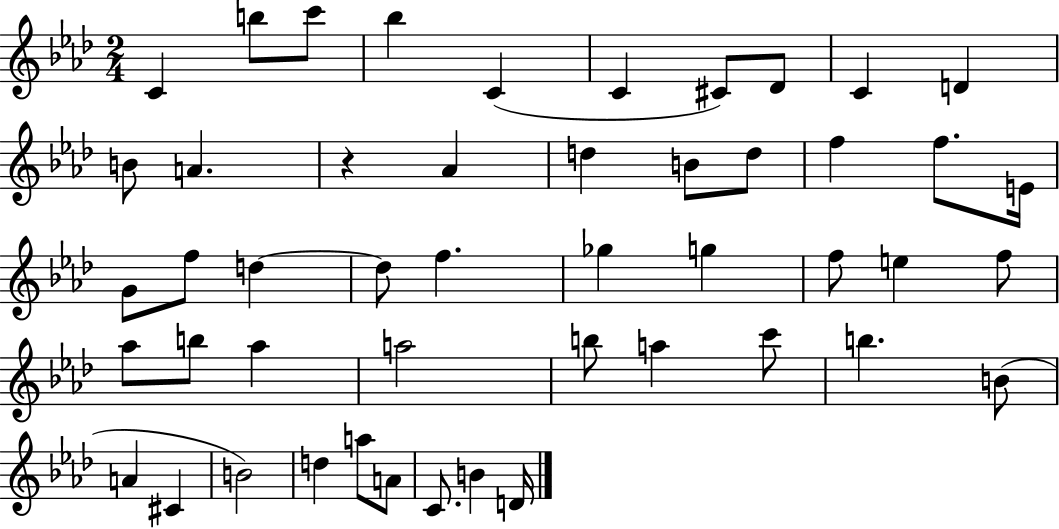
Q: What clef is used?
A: treble